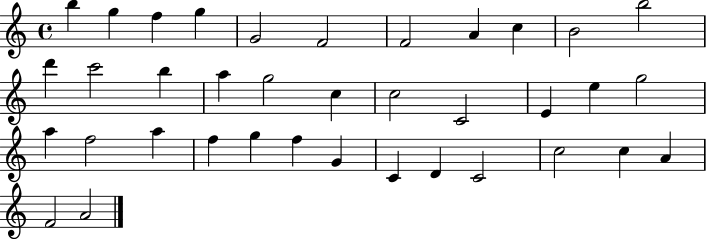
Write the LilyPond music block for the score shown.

{
  \clef treble
  \time 4/4
  \defaultTimeSignature
  \key c \major
  b''4 g''4 f''4 g''4 | g'2 f'2 | f'2 a'4 c''4 | b'2 b''2 | \break d'''4 c'''2 b''4 | a''4 g''2 c''4 | c''2 c'2 | e'4 e''4 g''2 | \break a''4 f''2 a''4 | f''4 g''4 f''4 g'4 | c'4 d'4 c'2 | c''2 c''4 a'4 | \break f'2 a'2 | \bar "|."
}